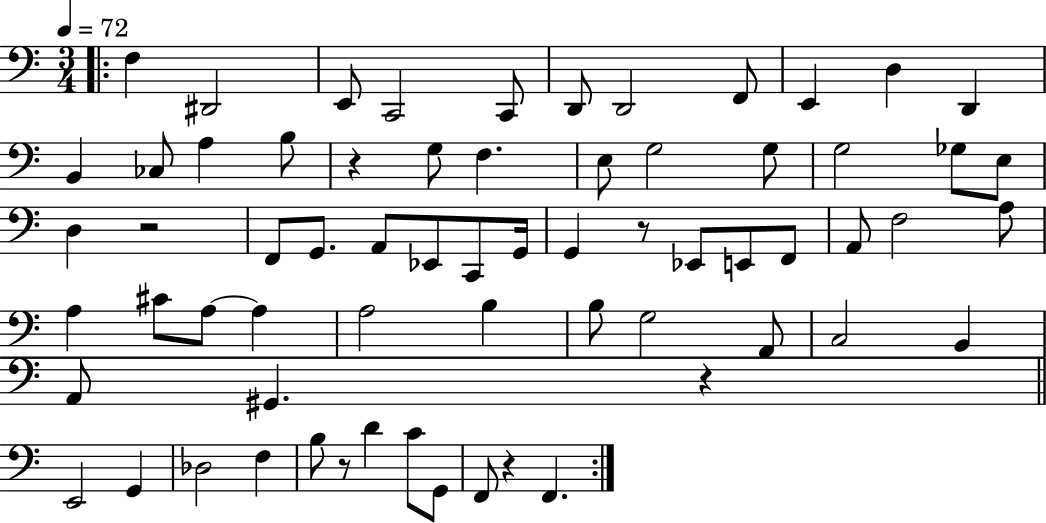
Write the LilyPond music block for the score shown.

{
  \clef bass
  \numericTimeSignature
  \time 3/4
  \key c \major
  \tempo 4 = 72
  \repeat volta 2 { \bar ".|:" f4 dis,2 | e,8 c,2 c,8 | d,8 d,2 f,8 | e,4 d4 d,4 | \break b,4 ces8 a4 b8 | r4 g8 f4. | e8 g2 g8 | g2 ges8 e8 | \break d4 r2 | f,8 g,8. a,8 ees,8 c,8 g,16 | g,4 r8 ees,8 e,8 f,8 | a,8 f2 a8 | \break a4 cis'8 a8~ a4 | a2 b4 | b8 g2 a,8 | c2 b,4 | \break a,8 gis,4. r4 | \bar "||" \break \key c \major e,2 g,4 | des2 f4 | b8 r8 d'4 c'8 g,8 | f,8 r4 f,4. | \break }
}